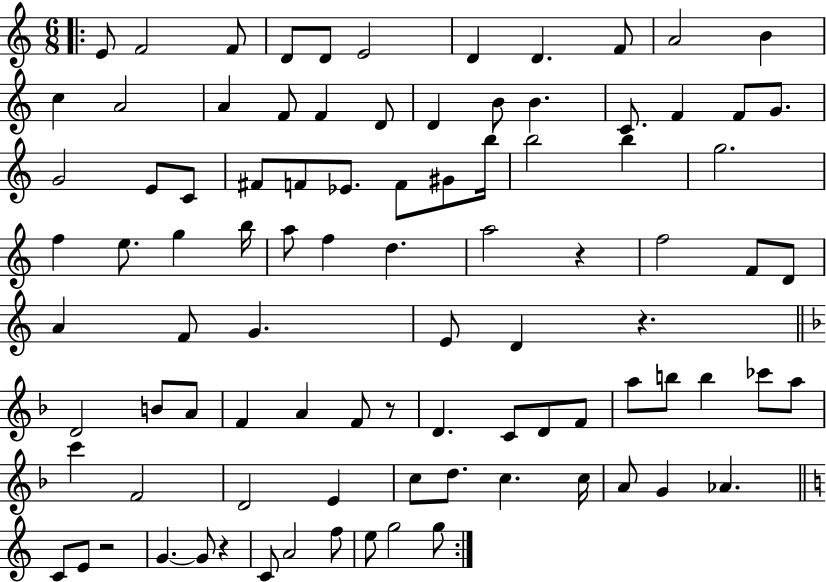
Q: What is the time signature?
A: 6/8